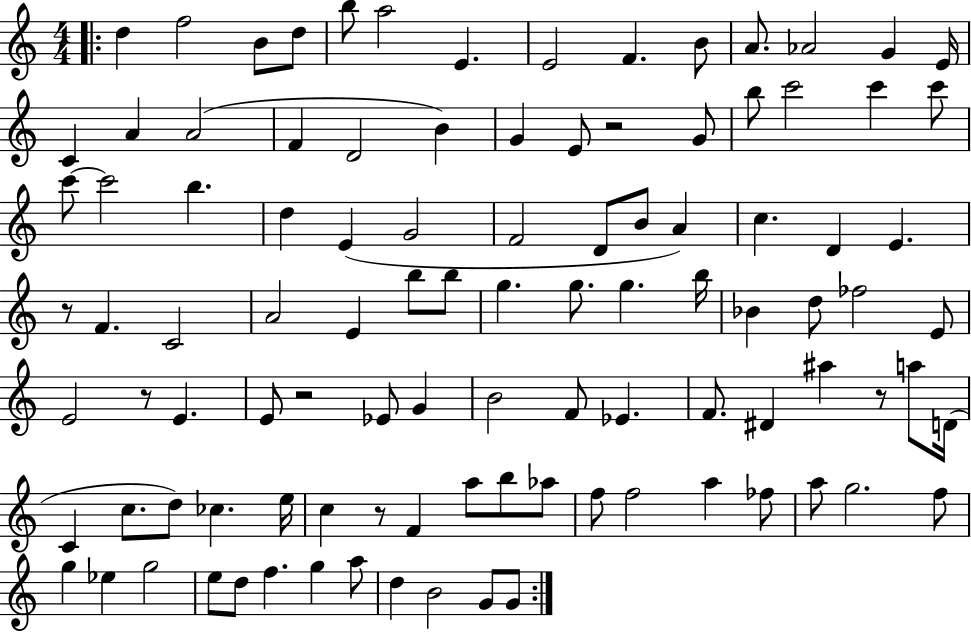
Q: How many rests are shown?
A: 6